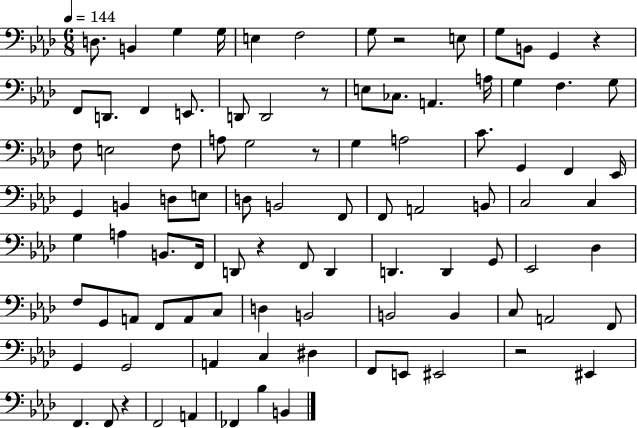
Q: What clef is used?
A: bass